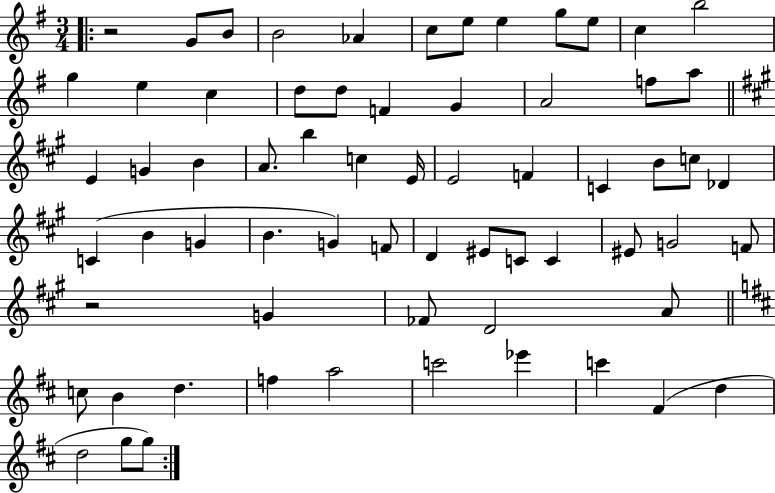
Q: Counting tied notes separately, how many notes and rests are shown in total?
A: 66